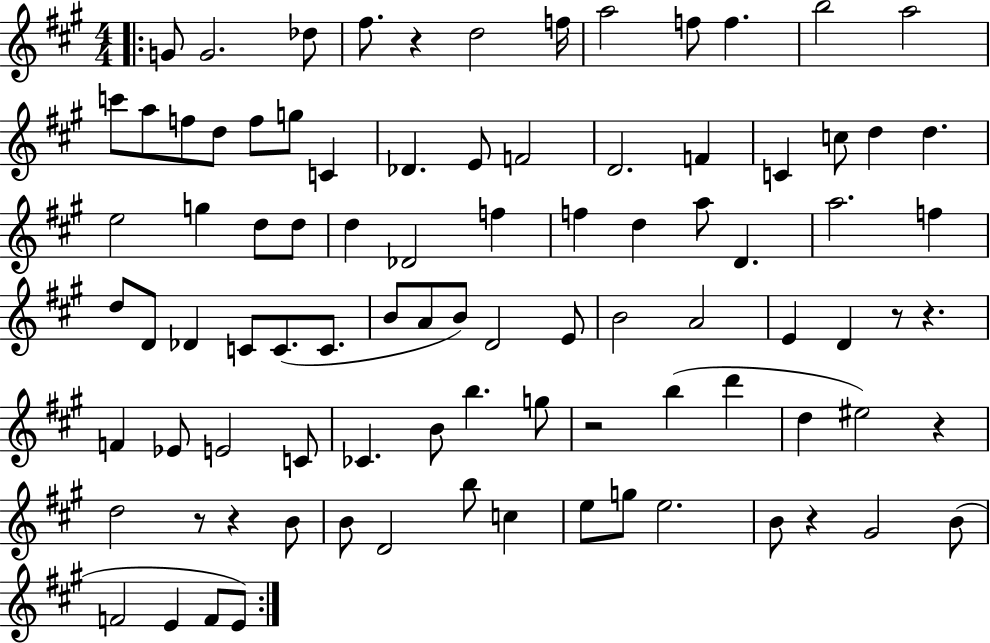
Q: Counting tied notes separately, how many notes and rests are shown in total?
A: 91